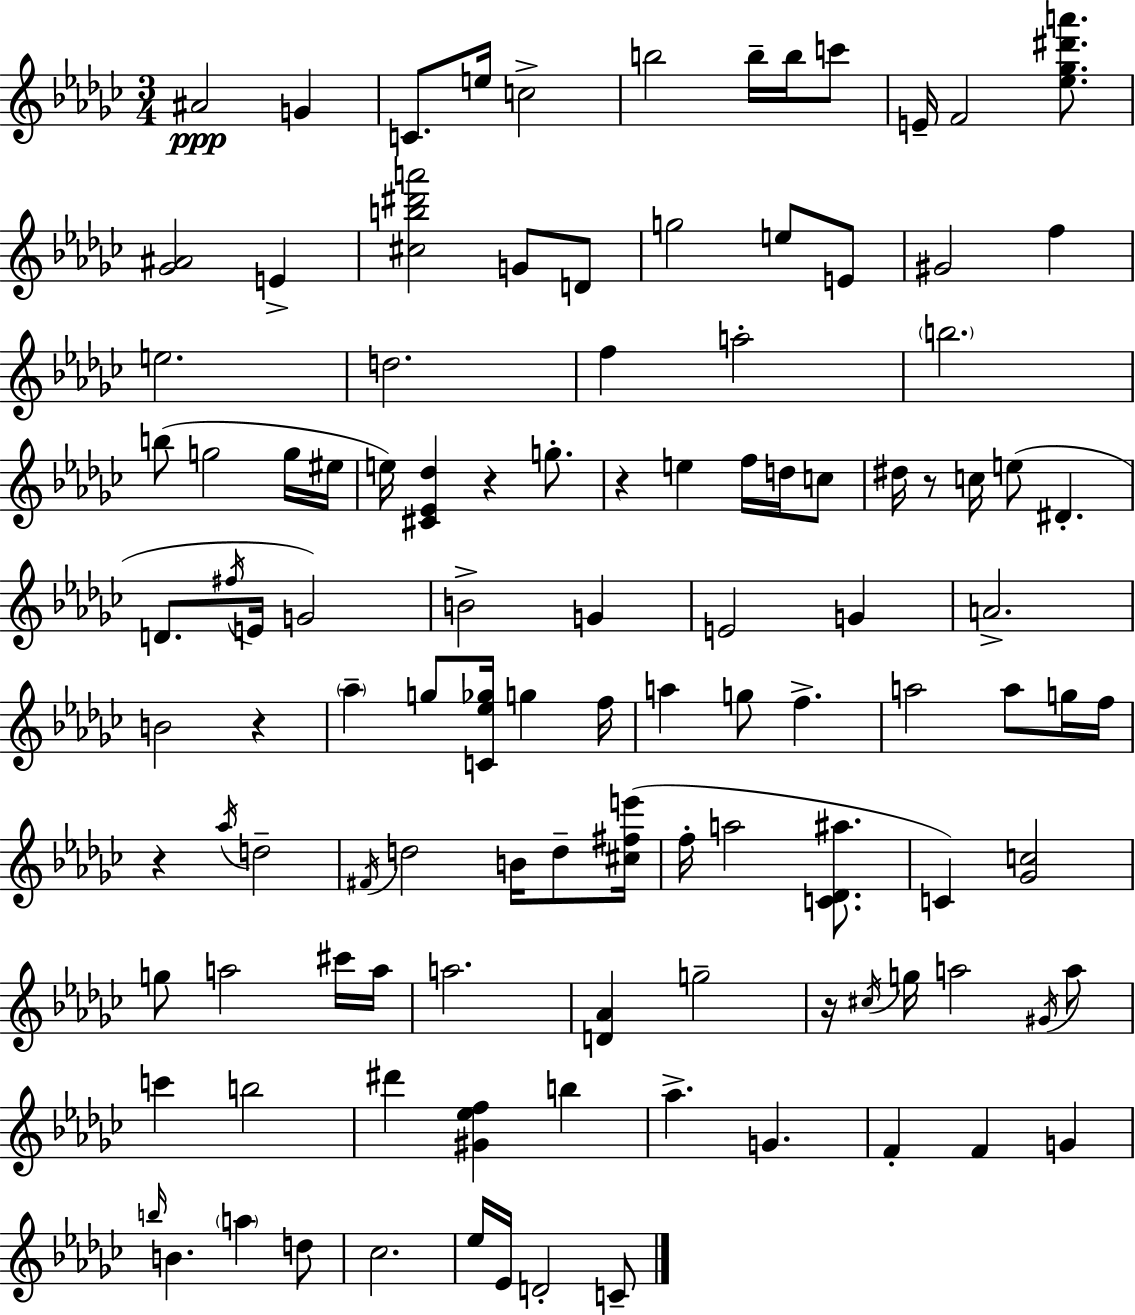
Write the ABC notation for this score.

X:1
T:
M:3/4
L:1/8
K:Ebm
!ppp!^A4 =G2 | =C3/2 =e/2 !accent!=c4 | =b4 !tenuto!=b/2 =b/2 =c' | !tenuto!=E/2 F4 [_eg^d'=a']3/2 |
[G^A]4 !accent!=E2 | [^c=b^d'=a']4 =G =D | =g4 =e =E | ^G4 f2 |
=e6 | =d6 | f2 .=a4 | =b6 |
(=b =g4 =g/2 ^e/2 | =e/2) [^C_Ed]2 z2 .=g3/2 | z2 =e2 f/2 =d/2 =c | ^d/2 z =c/2 (=e .^D3 |
=D3/2 {/^f/2} =E/2 =G4) | !accent!=B4 =G2 | =E4 =G2 | !accent!=A6 |
=B4 z2 | !tenuto!a2 =g [=Ce_g]/2 =g2 f/2 | =a2 =g !accent!f3 | =a4 =a =g/2 f/2 |
z2 {/a/2} !tenuto!=d4 | {/^F/2} =d4 =B/2 !tenuto!=d ([^c^f=e']/2 | .f/2 =a4 [=CD^a]3/2 | =C2) [G=c]4 |
=g =a4 ^c'/2 =a/2 | =a6 | [=DA]2 !tenuto!=g4 | z/2 {/^c/2} =g/2 =a4 {/^G/2} =a |
=c'2 =b4 | ^d'2 [^Gef]2 =b2 | !accent!a3 =G3 | .F2 F2 =G2 |
{=b/2} =B3 =a2 =d | c6 | e/2 E/2 .=D4 !tenuto!=C |]